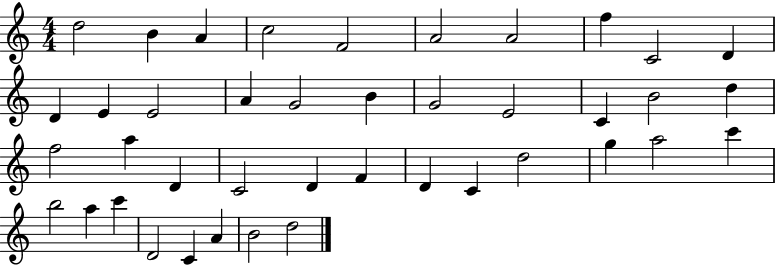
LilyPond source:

{
  \clef treble
  \numericTimeSignature
  \time 4/4
  \key c \major
  d''2 b'4 a'4 | c''2 f'2 | a'2 a'2 | f''4 c'2 d'4 | \break d'4 e'4 e'2 | a'4 g'2 b'4 | g'2 e'2 | c'4 b'2 d''4 | \break f''2 a''4 d'4 | c'2 d'4 f'4 | d'4 c'4 d''2 | g''4 a''2 c'''4 | \break b''2 a''4 c'''4 | d'2 c'4 a'4 | b'2 d''2 | \bar "|."
}